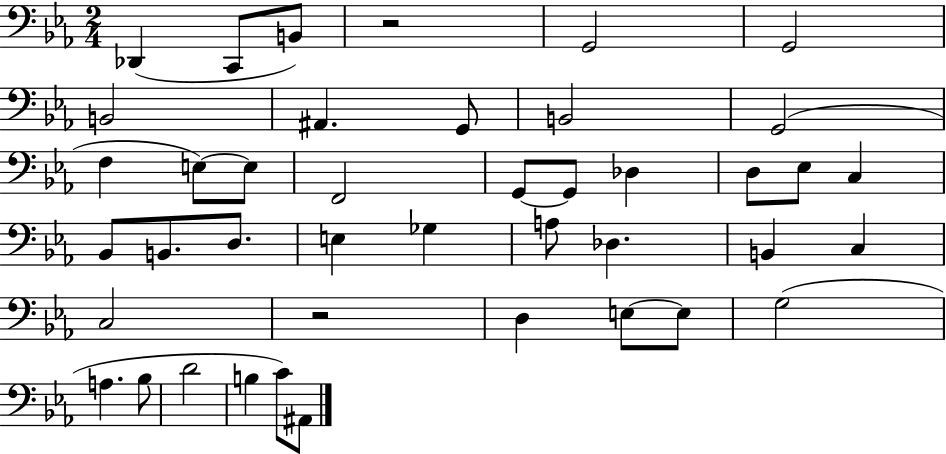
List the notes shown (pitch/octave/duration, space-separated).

Db2/q C2/e B2/e R/h G2/h G2/h B2/h A#2/q. G2/e B2/h G2/h F3/q E3/e E3/e F2/h G2/e G2/e Db3/q D3/e Eb3/e C3/q Bb2/e B2/e. D3/e. E3/q Gb3/q A3/e Db3/q. B2/q C3/q C3/h R/h D3/q E3/e E3/e G3/h A3/q. Bb3/e D4/h B3/q C4/e A#2/e